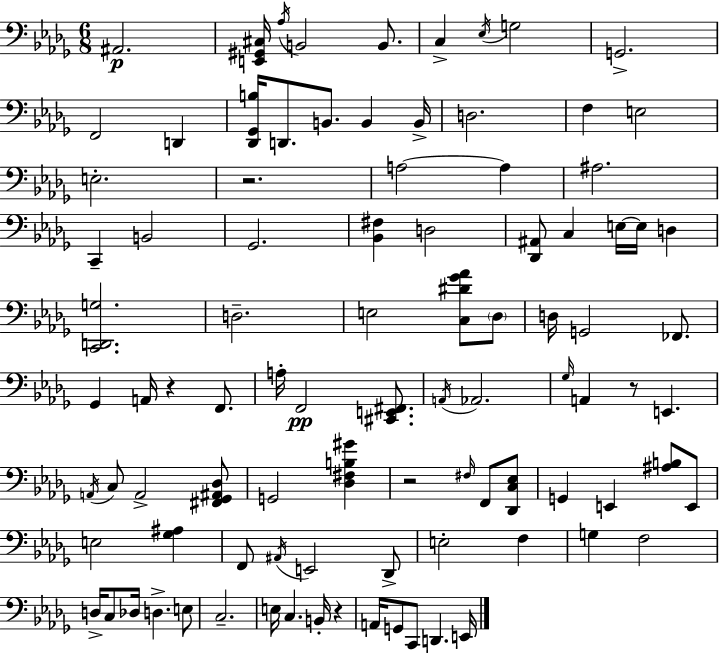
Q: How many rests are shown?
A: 5